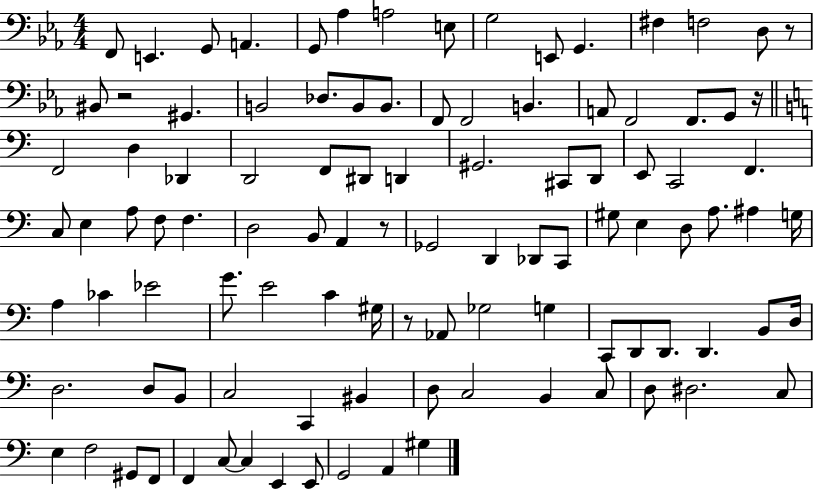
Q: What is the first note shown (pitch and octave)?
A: F2